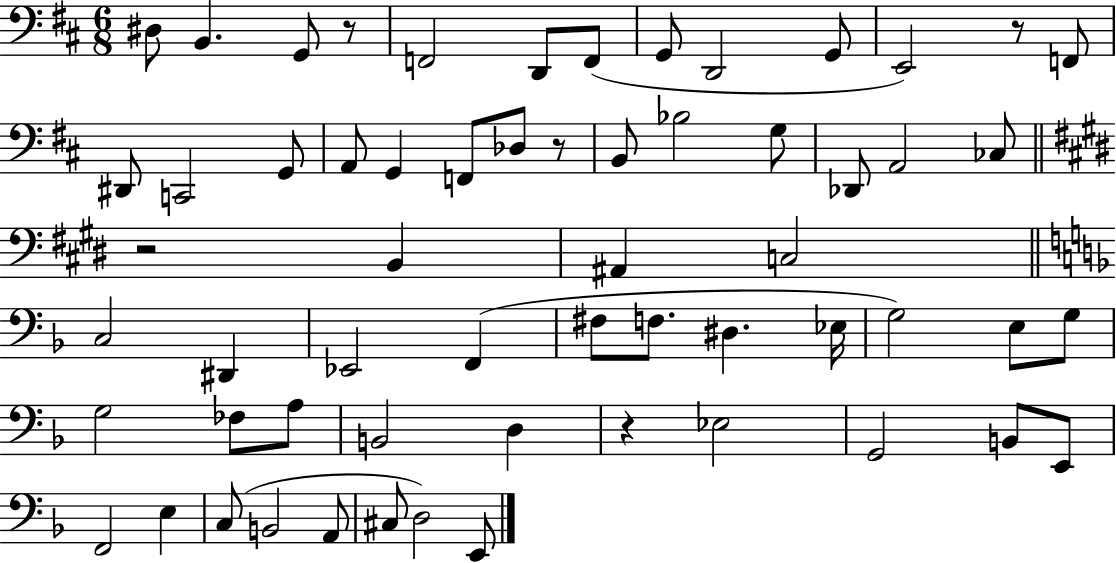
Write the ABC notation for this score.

X:1
T:
M:6/8
L:1/8
K:D clef=bass
^D, B,,3 G,, z | =F,,4 D,, (=F,, | G,, D,,4 G,, | E,,4) z =F,, |
^D,, =C,,4 G,, | A,, G,,2 =F,, _D, z | B,, _B,4 G, | _D,, A,,4 _C, ||
K:E clef=bass
z4 B,,2 | ^A,,2 =C,4 ||
K:F clef=bass
C,4 ^D,,2 | _E,,4 (F,,2 | ^F, =F,3/2 ^D,3 _E,/2 | G,4) E, G, |
G,4 _F, A, | =B,,4 D,2 | z2 _E,4 | G,,4 =B,, E,, |
F,,4 E,2 | (C, =B,,4 A,, | ^C, D,4) E,, |]